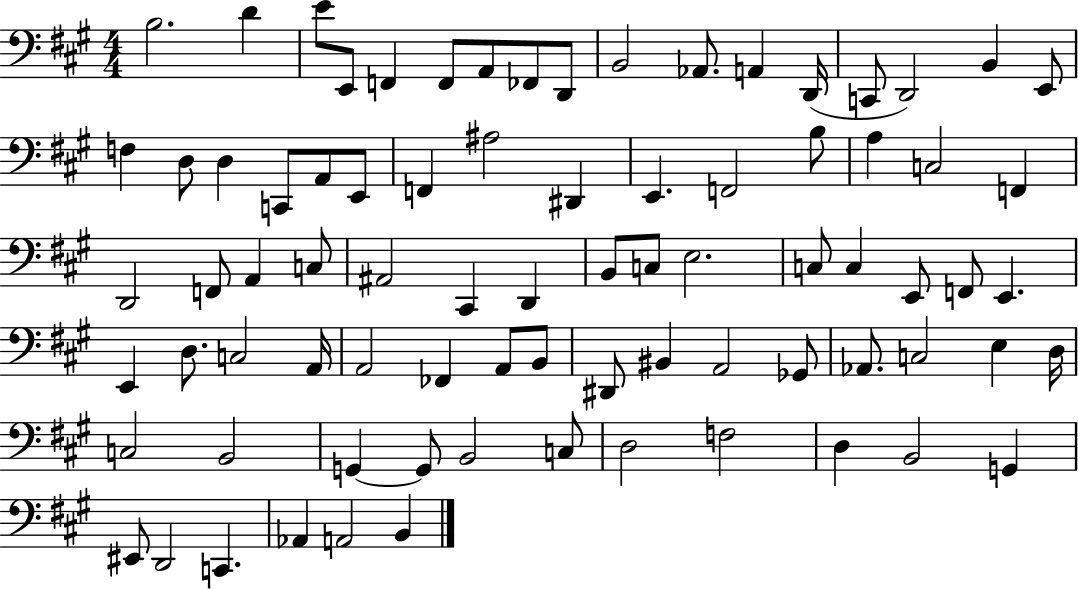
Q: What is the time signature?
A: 4/4